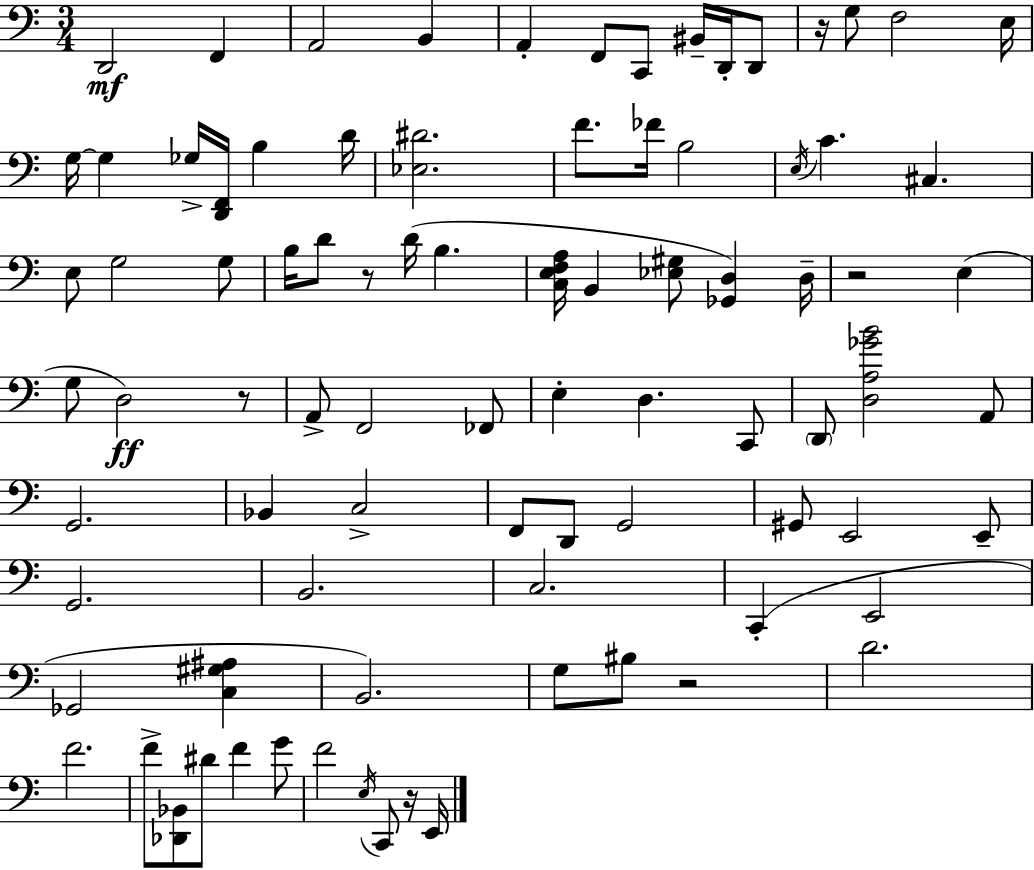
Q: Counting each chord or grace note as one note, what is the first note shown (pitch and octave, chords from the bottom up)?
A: D2